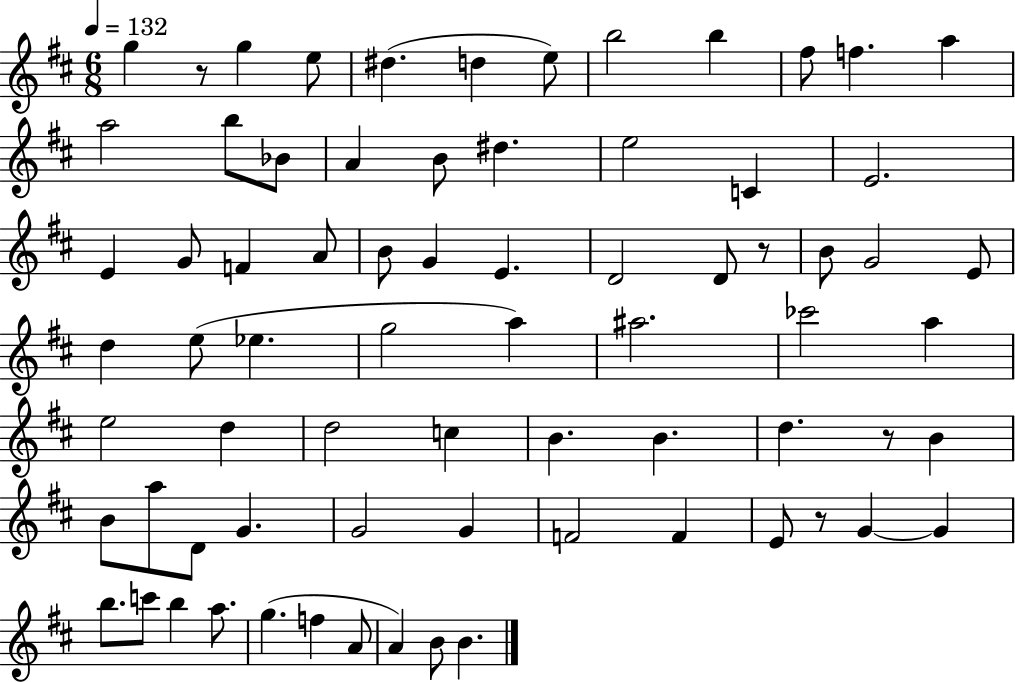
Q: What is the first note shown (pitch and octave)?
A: G5